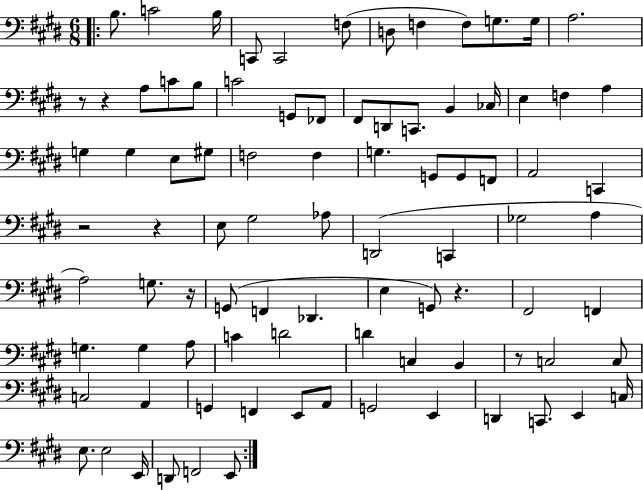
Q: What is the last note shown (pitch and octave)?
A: E2